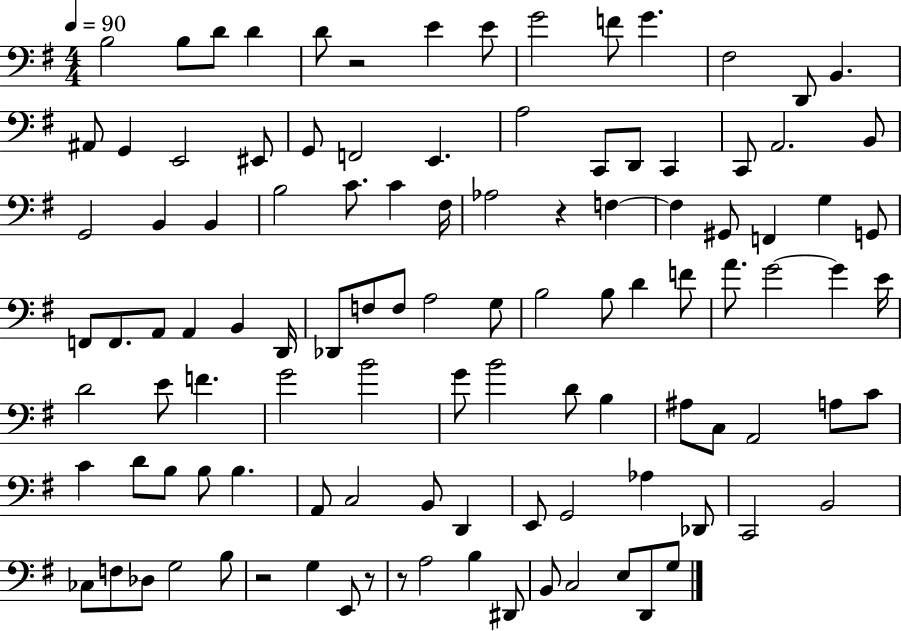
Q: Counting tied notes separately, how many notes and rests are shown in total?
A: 109